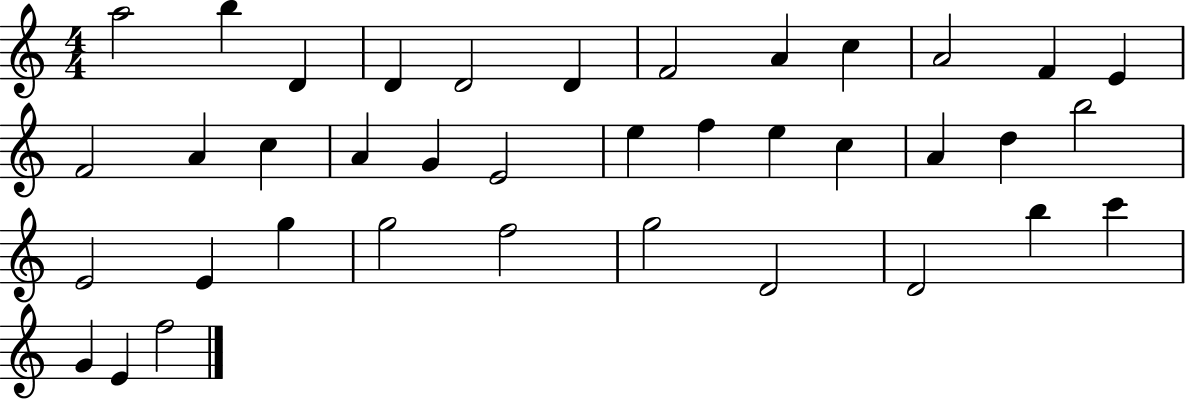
X:1
T:
M:4/4
L:1/8
K:C
a4 b2 D2 | D2 D4 D2 | F4 A2 c2 | A4 F2 E2 |
F4 A2 c2 | A2 G2 E4 | e2 f2 e2 c2 | A2 d2 b4 |
E4 E2 g2 | g4 f4 | g4 D4 | D4 b2 c'2 |
G2 E2 f4 |]